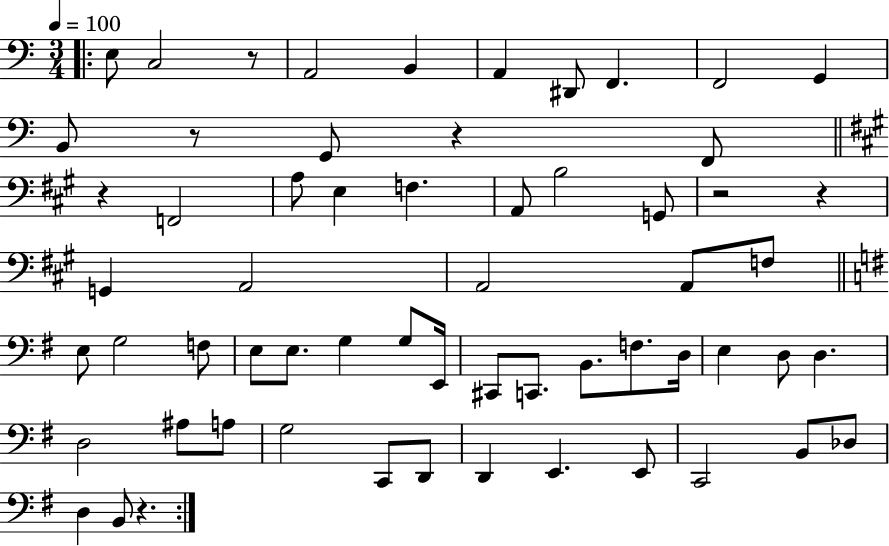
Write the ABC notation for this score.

X:1
T:
M:3/4
L:1/8
Q:1/4=100
K:C clef=bass
|: E, C,4 z | A,,4 B,,2 | A,,2 ^D,, F,,3 | F,,4 G,,2 |
B,, z G,, z2 F,, ||
K:A clef=bass
z2 =F,,4 | A, E,2 =F,3 | A,, B,4 =G,, | z4 z2 |
=G,,2 A,,4 | A,,4 A,, =F, ||
K:G clef=bass
E, G,4 =F, | E, E,3/2 G,2 G, E,,/2 | ^C,, =C,,3/2 B,,3/2 =F,3/2 D,/2 | E,2 D, D,3 |
D,4 ^A, =A, | G,4 C,, D,, | D,,2 E,,3 E,, | C,,4 B,, _D, |
D,2 B,, z3 :|